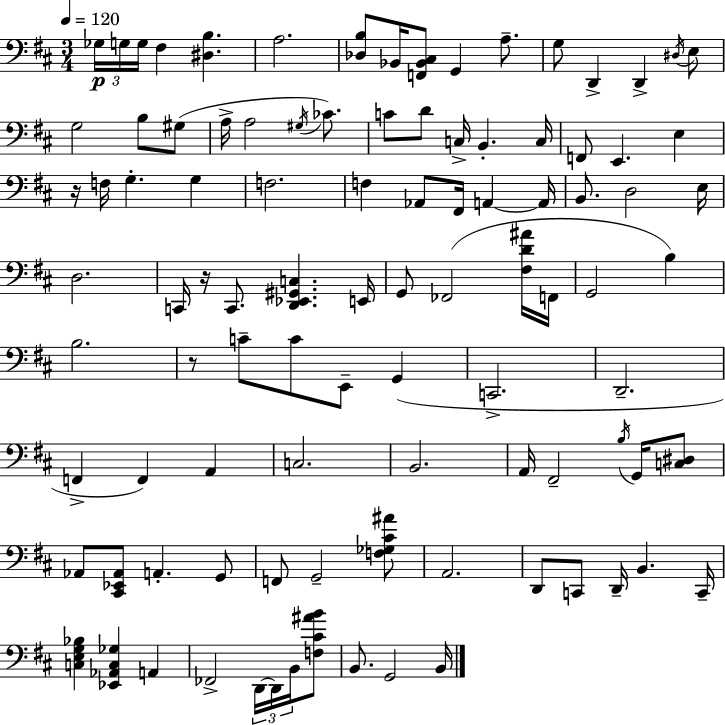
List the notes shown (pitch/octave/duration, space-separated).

3(Gb3/s G3/s G3/s) F#3/q [D#3,B3]/q. A3/h. [Db3,B3]/e Bb2/s [F2,Bb2,C#3]/e G2/q A3/e. G3/e D2/q D2/q {D#3/s} E3/e G3/h B3/e G#3/e A3/s A3/h {G#3/s} Cb4/e. C4/e D4/e C3/s B2/q. C3/s F2/e E2/q. E3/q R/s F3/s G3/q. G3/q F3/h. F3/q Ab2/e F#2/s A2/q A2/s B2/e. D3/h E3/s D3/h. C2/s R/s C2/e. [D2,Eb2,G#2,C3]/q. E2/s G2/e Fb2/h [F#3,D4,A#4]/s F2/s G2/h B3/q B3/h. R/e C4/e C4/e E2/e G2/q C2/h. D2/h. F2/q F2/q A2/q C3/h. B2/h. A2/s F#2/h {B3/s} G2/s [C3,D#3]/e Ab2/e [C#2,Eb2,Ab2]/e A2/q. G2/e F2/e G2/h [F3,Gb3,C#4,A#4]/e A2/h. D2/e C2/e D2/s B2/q. C2/s [C3,E3,G3,Bb3]/q [Eb2,Ab2,C3,Gb3]/q A2/q Fb2/h 3(D2/s D2/s B2/s) [F3,C#4,A#4,B4]/e B2/e. G2/h B2/s